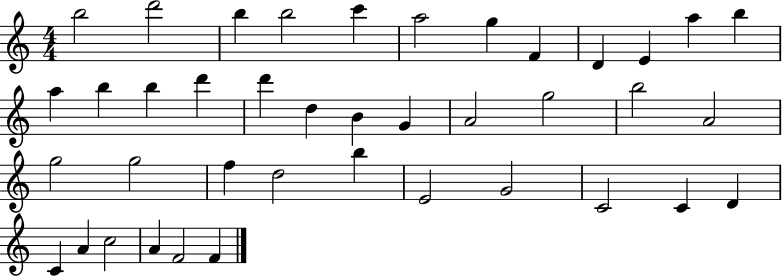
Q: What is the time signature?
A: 4/4